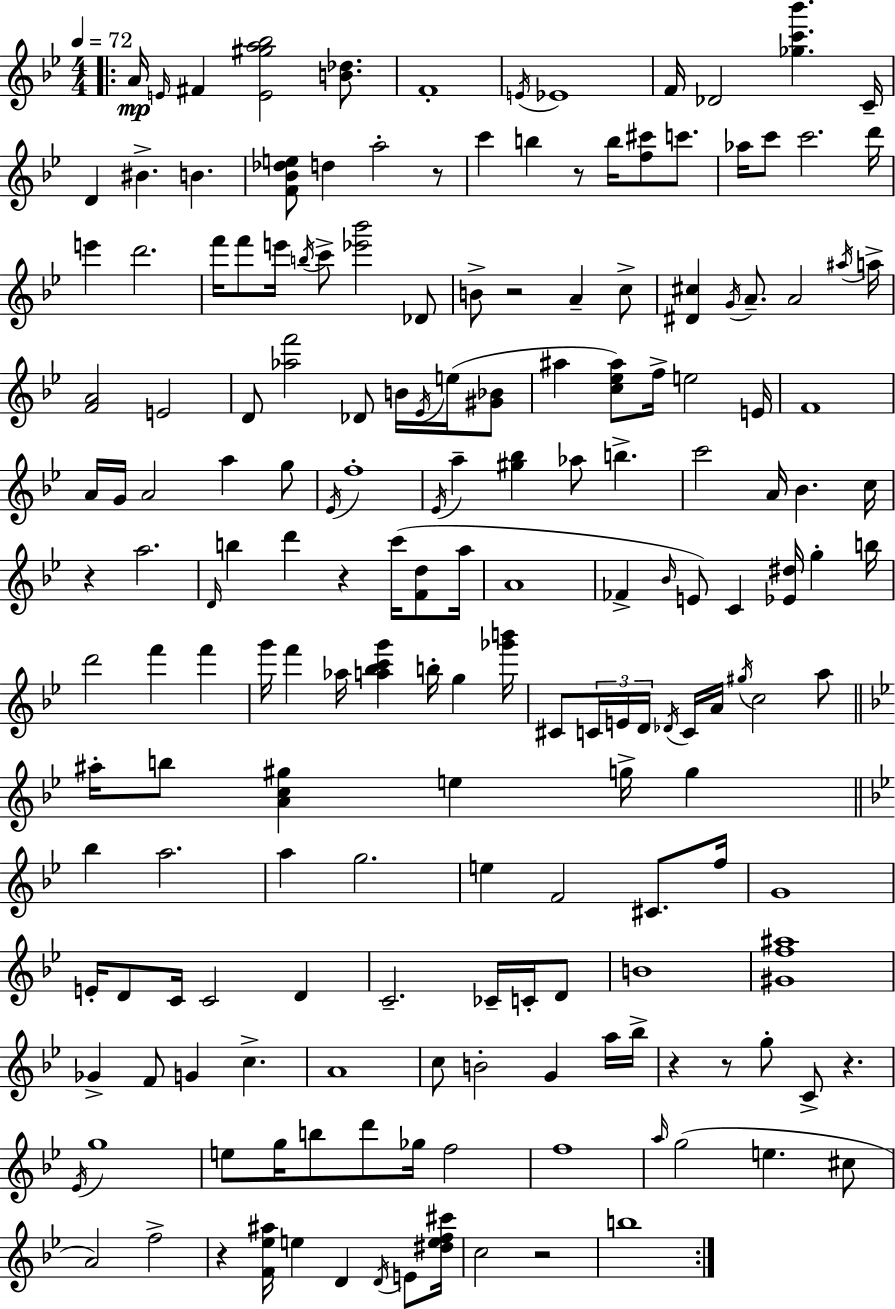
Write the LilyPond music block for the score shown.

{
  \clef treble
  \numericTimeSignature
  \time 4/4
  \key g \minor
  \tempo 4 = 72
  \repeat volta 2 { \bar ".|:" a'16\mp \grace { e'16 } fis'4 <e' gis'' a'' bes''>2 <b' des''>8. | f'1-. | \acciaccatura { e'16 } ees'1 | f'16 des'2 <ges'' c''' bes'''>4. c'16-- | \break d'4 bis'4.-> b'4. | <f' bes' des'' e''>8 d''4 a''2-. r8 | c'''4 b''4 r8 b''16 <f'' cis'''>8 c'''8. | aes''16 c'''8 c'''2. d'''16 | \break e'''4 d'''2. | f'''16 f'''8 e'''16 \acciaccatura { b''16 } c'''8-> <ees''' bes'''>2 des'8 | b'8-> r2 a'4-- c''8-> | <dis' cis''>4 \acciaccatura { g'16 } a'8.-- a'2 \acciaccatura { ais''16 } a''16-> | \break <f' a'>2 e'2 | d'8 <aes'' f'''>2 des'8 b'16 \acciaccatura { ees'16 }( e''16 <gis' bes'>8 | ais''4 <c'' ees'' ais''>8) f''16-> e''2 e'16 | f'1 | \break a'16 g'16 a'2 a''4 g''8 | \acciaccatura { ees'16 } f''1-. | \acciaccatura { ees'16 } a''4-- <gis'' bes''>4 aes''8 b''4.-> | c'''2 a'16 bes'4. c''16 | \break r4 a''2. | \grace { d'16 } b''4 d'''4 r4 c'''16( <f' d''>8 a''16 | a'1 | fes'4-> \grace { bes'16 }) e'8 c'4 <ees' dis''>16 g''4-. b''16 | \break d'''2 f'''4 f'''4 | g'''16 f'''4 aes''16 <a'' bes'' c''' g'''>4 b''16-. g''4 <ges''' b'''>16 | cis'8 \tuplet 3/2 { c'16 e'16 d'16 } \acciaccatura { des'16 } c'16 a'16 \acciaccatura { gis''16 } c''2 a''8 | \bar "||" \break \key bes \major ais''16-. b''8 <a' c'' gis''>4 e''4 g''16-> g''4 | \bar "||" \break \key bes \major bes''4 a''2. | a''4 g''2. | e''4 f'2 cis'8. f''16 | g'1 | \break e'16-. d'8 c'16 c'2 d'4 | c'2.-- ces'16-- c'16-. d'8 | b'1 | <gis' f'' ais''>1 | \break ges'4-> f'8 g'4 c''4.-> | a'1 | c''8 b'2-. g'4 a''16 bes''16-> | r4 r8 g''8-. c'8-> r4. | \break \acciaccatura { ees'16 } g''1 | e''8 g''16 b''8 d'''8 ges''16 f''2 | f''1 | \grace { a''16 }( g''2 e''4. cis''8 | \break a'2) f''2-> | r4 <f' ees'' ais''>16 e''4 d'4 \acciaccatura { d'16 } e'8 <dis'' e'' f'' cis'''>16 | c''2 r2 | b''1 | \break }
}